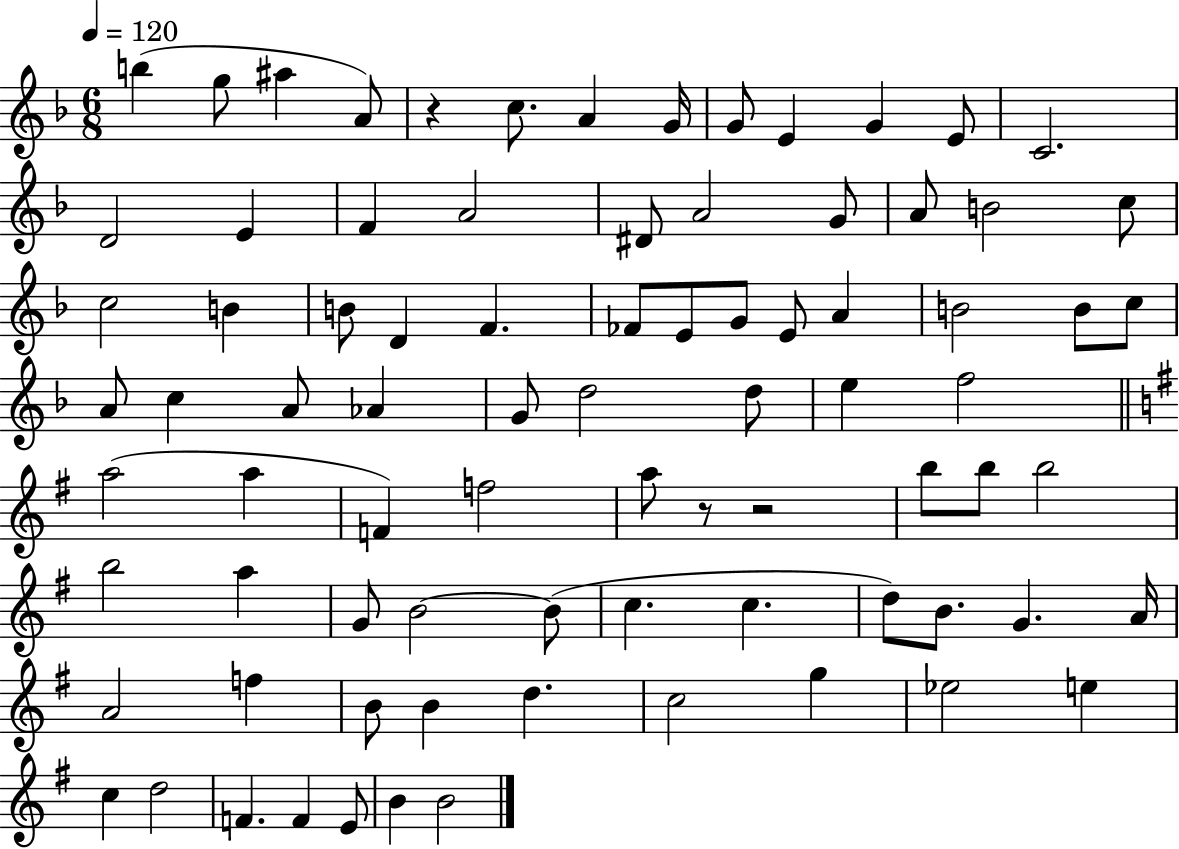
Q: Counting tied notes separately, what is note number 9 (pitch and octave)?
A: E4